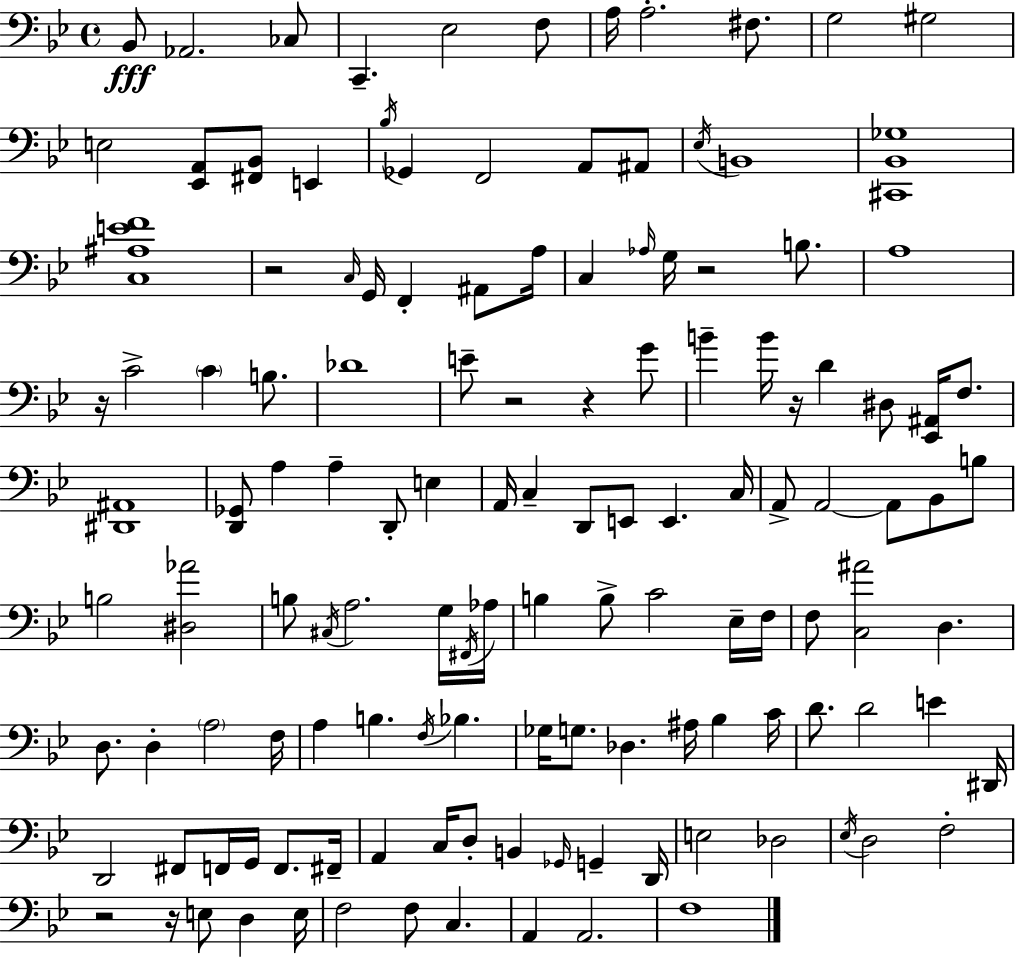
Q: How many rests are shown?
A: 8